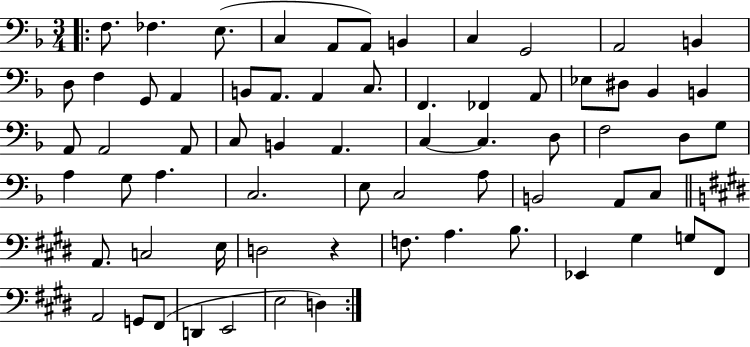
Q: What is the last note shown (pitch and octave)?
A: D3